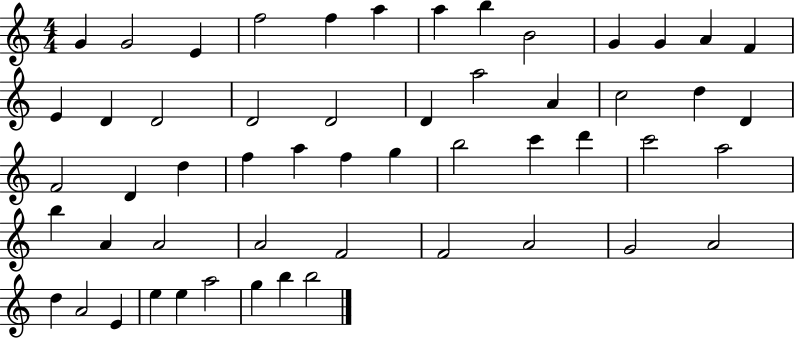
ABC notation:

X:1
T:
M:4/4
L:1/8
K:C
G2 G4 E2 | f4 f2 a2 | a2 b2 B4 | G2 G2 A2 F2 |
E2 D2 D4 | D4 D4 | D2 a4 A2 | c4 d2 D2 |
F4 D2 d2 | f2 a2 f2 g2 | b4 c'2 d'2 | c'4 a4 |
b2 A2 A4 | A4 F4 | F4 A4 | G4 A4 |
d2 A4 E2 | e2 e2 a4 | g2 b2 b4 |]